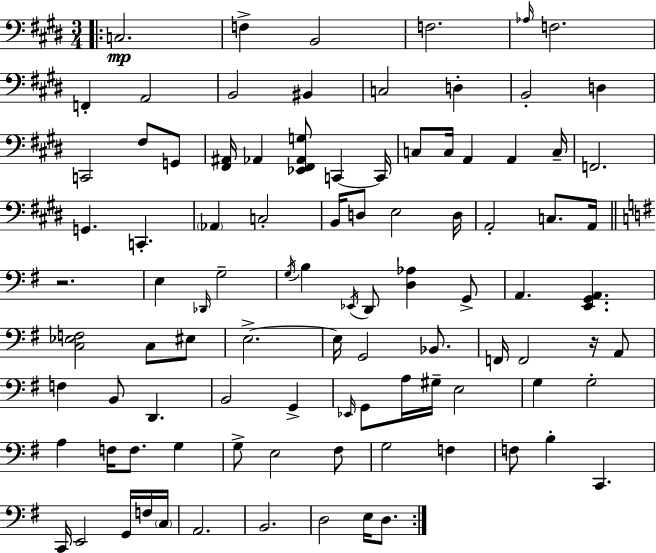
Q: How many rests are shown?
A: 2